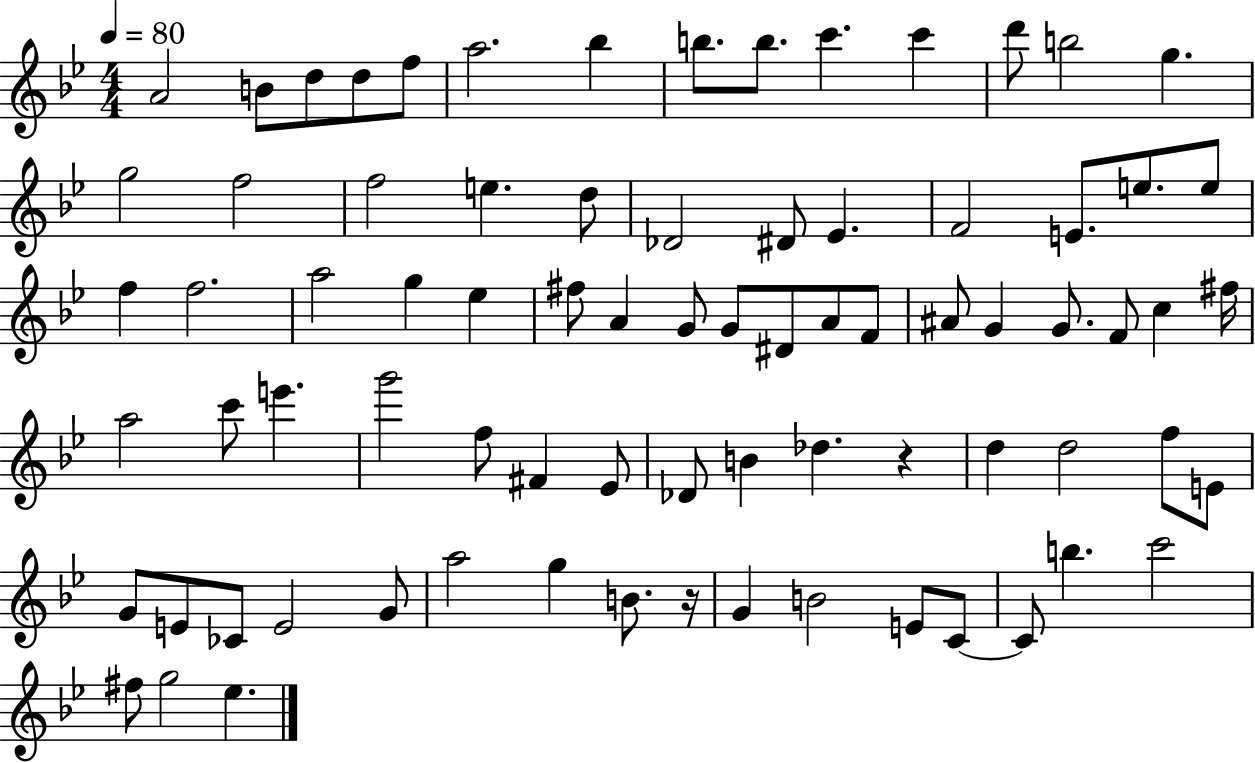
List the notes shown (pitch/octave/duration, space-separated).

A4/h B4/e D5/e D5/e F5/e A5/h. Bb5/q B5/e. B5/e. C6/q. C6/q D6/e B5/h G5/q. G5/h F5/h F5/h E5/q. D5/e Db4/h D#4/e Eb4/q. F4/h E4/e. E5/e. E5/e F5/q F5/h. A5/h G5/q Eb5/q F#5/e A4/q G4/e G4/e D#4/e A4/e F4/e A#4/e G4/q G4/e. F4/e C5/q F#5/s A5/h C6/e E6/q. G6/h F5/e F#4/q Eb4/e Db4/e B4/q Db5/q. R/q D5/q D5/h F5/e E4/e G4/e E4/e Cb4/e E4/h G4/e A5/h G5/q B4/e. R/s G4/q B4/h E4/e C4/e C4/e B5/q. C6/h F#5/e G5/h Eb5/q.